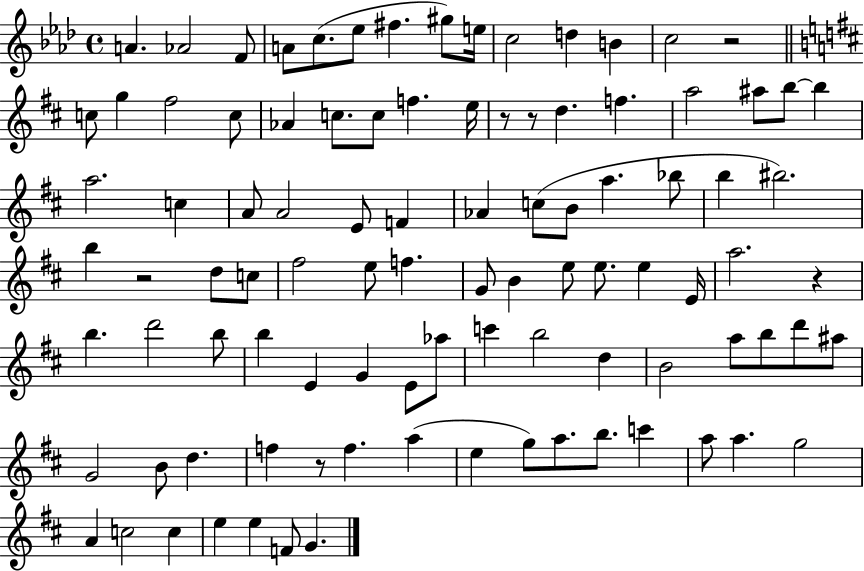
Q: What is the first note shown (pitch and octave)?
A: A4